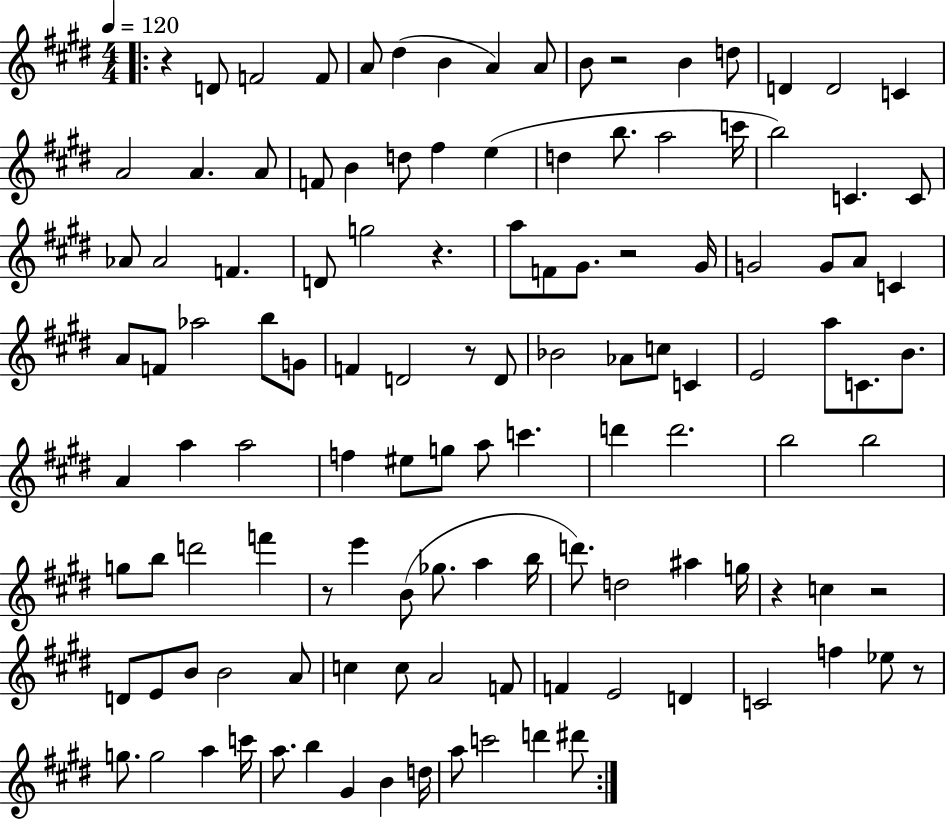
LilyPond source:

{
  \clef treble
  \numericTimeSignature
  \time 4/4
  \key e \major
  \tempo 4 = 120
  \repeat volta 2 { \bar ".|:" r4 d'8 f'2 f'8 | a'8 dis''4( b'4 a'4) a'8 | b'8 r2 b'4 d''8 | d'4 d'2 c'4 | \break a'2 a'4. a'8 | f'8 b'4 d''8 fis''4 e''4( | d''4 b''8. a''2 c'''16 | b''2) c'4. c'8 | \break aes'8 aes'2 f'4. | d'8 g''2 r4. | a''8 f'8 gis'8. r2 gis'16 | g'2 g'8 a'8 c'4 | \break a'8 f'8 aes''2 b''8 g'8 | f'4 d'2 r8 d'8 | bes'2 aes'8 c''8 c'4 | e'2 a''8 c'8. b'8. | \break a'4 a''4 a''2 | f''4 eis''8 g''8 a''8 c'''4. | d'''4 d'''2. | b''2 b''2 | \break g''8 b''8 d'''2 f'''4 | r8 e'''4 b'8( ges''8. a''4 b''16 | d'''8.) d''2 ais''4 g''16 | r4 c''4 r2 | \break d'8 e'8 b'8 b'2 a'8 | c''4 c''8 a'2 f'8 | f'4 e'2 d'4 | c'2 f''4 ees''8 r8 | \break g''8. g''2 a''4 c'''16 | a''8. b''4 gis'4 b'4 d''16 | a''8 c'''2 d'''4 dis'''8 | }
}